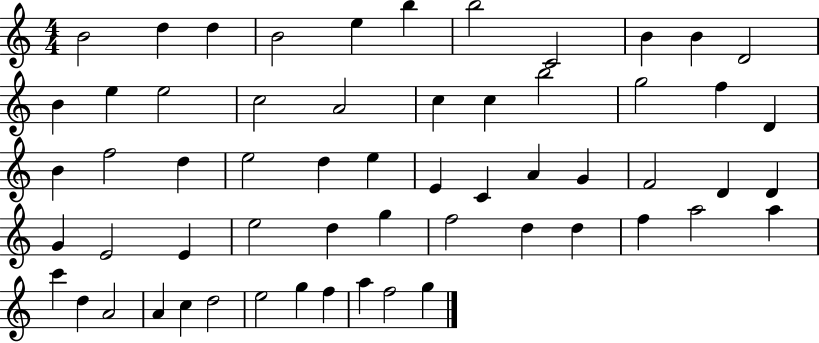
{
  \clef treble
  \numericTimeSignature
  \time 4/4
  \key c \major
  b'2 d''4 d''4 | b'2 e''4 b''4 | b''2 c'2 | b'4 b'4 d'2 | \break b'4 e''4 e''2 | c''2 a'2 | c''4 c''4 b''2 | g''2 f''4 d'4 | \break b'4 f''2 d''4 | e''2 d''4 e''4 | e'4 c'4 a'4 g'4 | f'2 d'4 d'4 | \break g'4 e'2 e'4 | e''2 d''4 g''4 | f''2 d''4 d''4 | f''4 a''2 a''4 | \break c'''4 d''4 a'2 | a'4 c''4 d''2 | e''2 g''4 f''4 | a''4 f''2 g''4 | \break \bar "|."
}